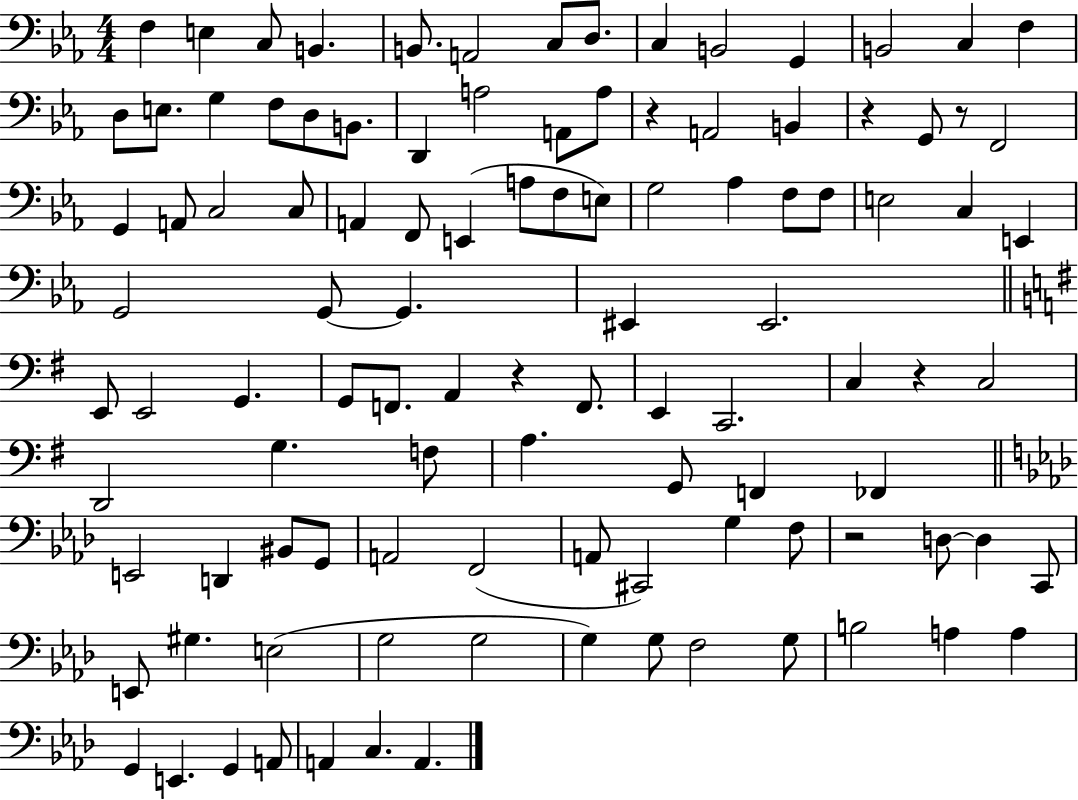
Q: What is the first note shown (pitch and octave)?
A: F3